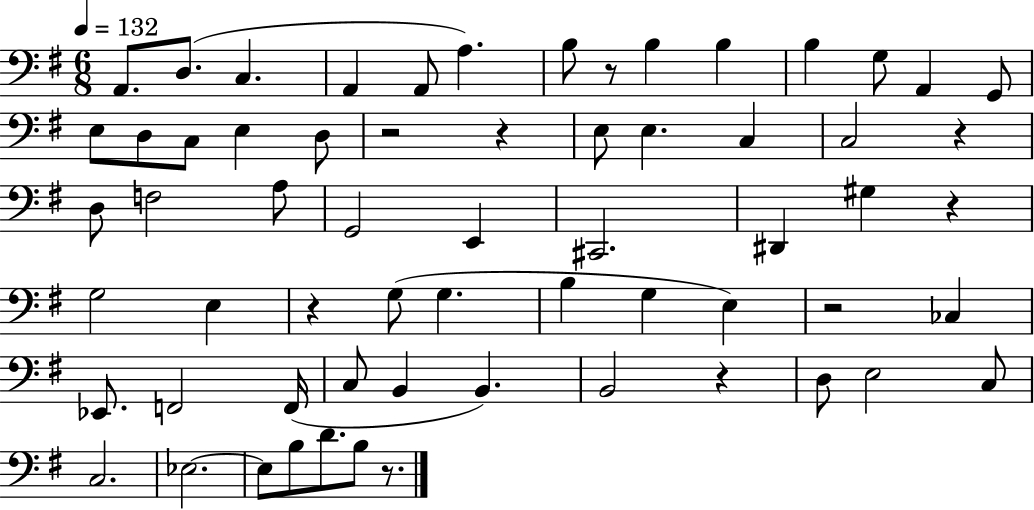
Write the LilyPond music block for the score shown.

{
  \clef bass
  \numericTimeSignature
  \time 6/8
  \key g \major
  \tempo 4 = 132
  a,8. d8.( c4. | a,4 a,8 a4.) | b8 r8 b4 b4 | b4 g8 a,4 g,8 | \break e8 d8 c8 e4 d8 | r2 r4 | e8 e4. c4 | c2 r4 | \break d8 f2 a8 | g,2 e,4 | cis,2. | dis,4 gis4 r4 | \break g2 e4 | r4 g8( g4. | b4 g4 e4) | r2 ces4 | \break ees,8. f,2 f,16( | c8 b,4 b,4.) | b,2 r4 | d8 e2 c8 | \break c2. | ees2.~ | ees8 b8 d'8. b8 r8. | \bar "|."
}